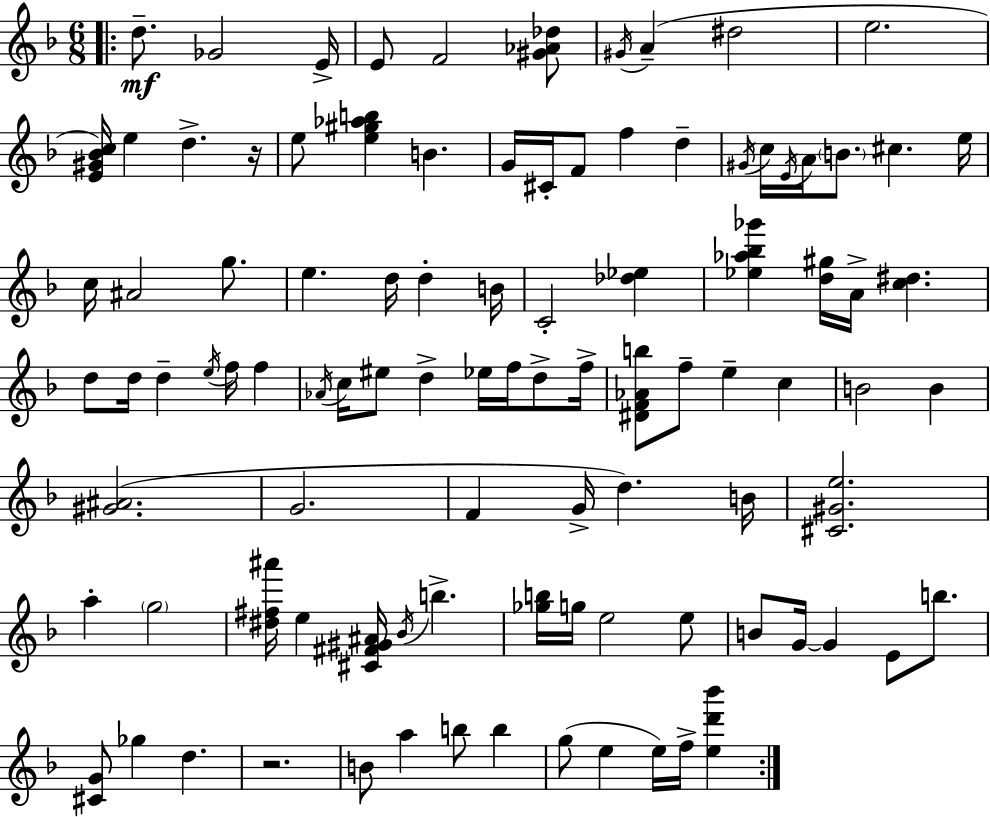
D5/e. Gb4/h E4/s E4/e F4/h [G#4,Ab4,Db5]/e {G#4/s} A4/q D#5/h E5/h. [E4,G#4,Bb4,C5]/s E5/q D5/q. R/s E5/e [E5,G#5,Ab5,B5]/q B4/q. G4/s C#4/s F4/e F5/q D5/q {G#4/s} C5/s {E4/s} A4/s B4/e. C#5/q. E5/s C5/s A#4/h G5/e. E5/q. D5/s D5/q B4/s C4/h [Db5,Eb5]/q [Eb5,Ab5,Bb5,Gb6]/q [D5,G#5]/s A4/s [C5,D#5]/q. D5/e D5/s D5/q {E5/s} F5/s F5/q {Ab4/s} C5/s E#5/e D5/q Eb5/s F5/s D5/e F5/s [D#4,F4,Ab4,B5]/e F5/e E5/q C5/q B4/h B4/q [G#4,A#4]/h. G4/h. F4/q G4/s D5/q. B4/s [C#4,G#4,E5]/h. A5/q G5/h [D#5,F#5,A#6]/s E5/q [C#4,F#4,G#4,A#4]/s {Bb4/s} B5/q. [Gb5,B5]/s G5/s E5/h E5/e B4/e G4/s G4/q E4/e B5/e. [C#4,G4]/e Gb5/q D5/q. R/h. B4/e A5/q B5/e B5/q G5/e E5/q E5/s F5/s [E5,D6,Bb6]/q